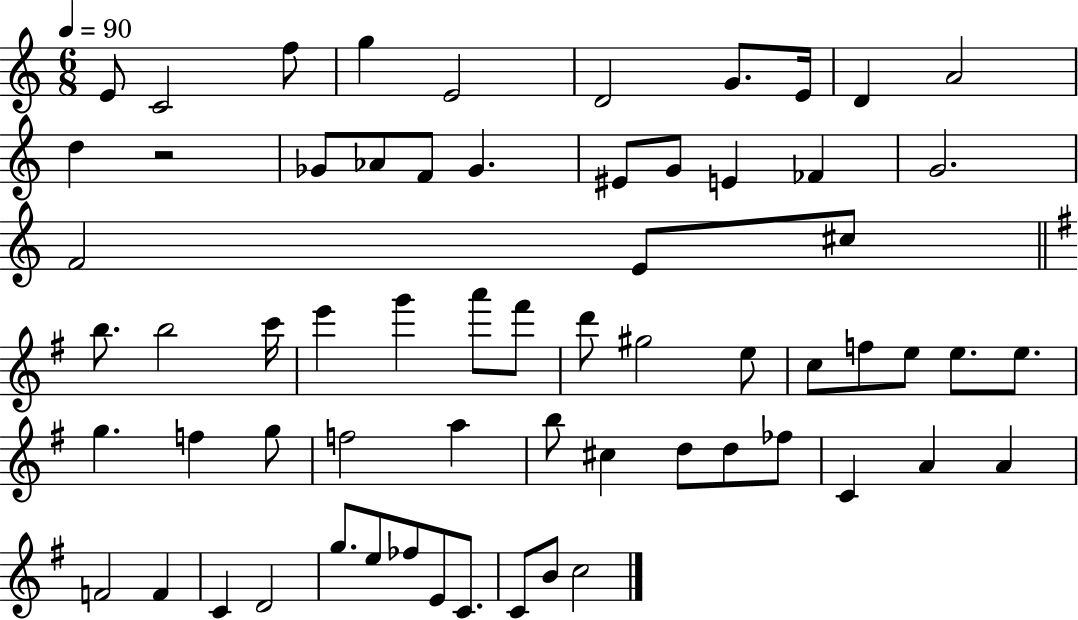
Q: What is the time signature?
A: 6/8